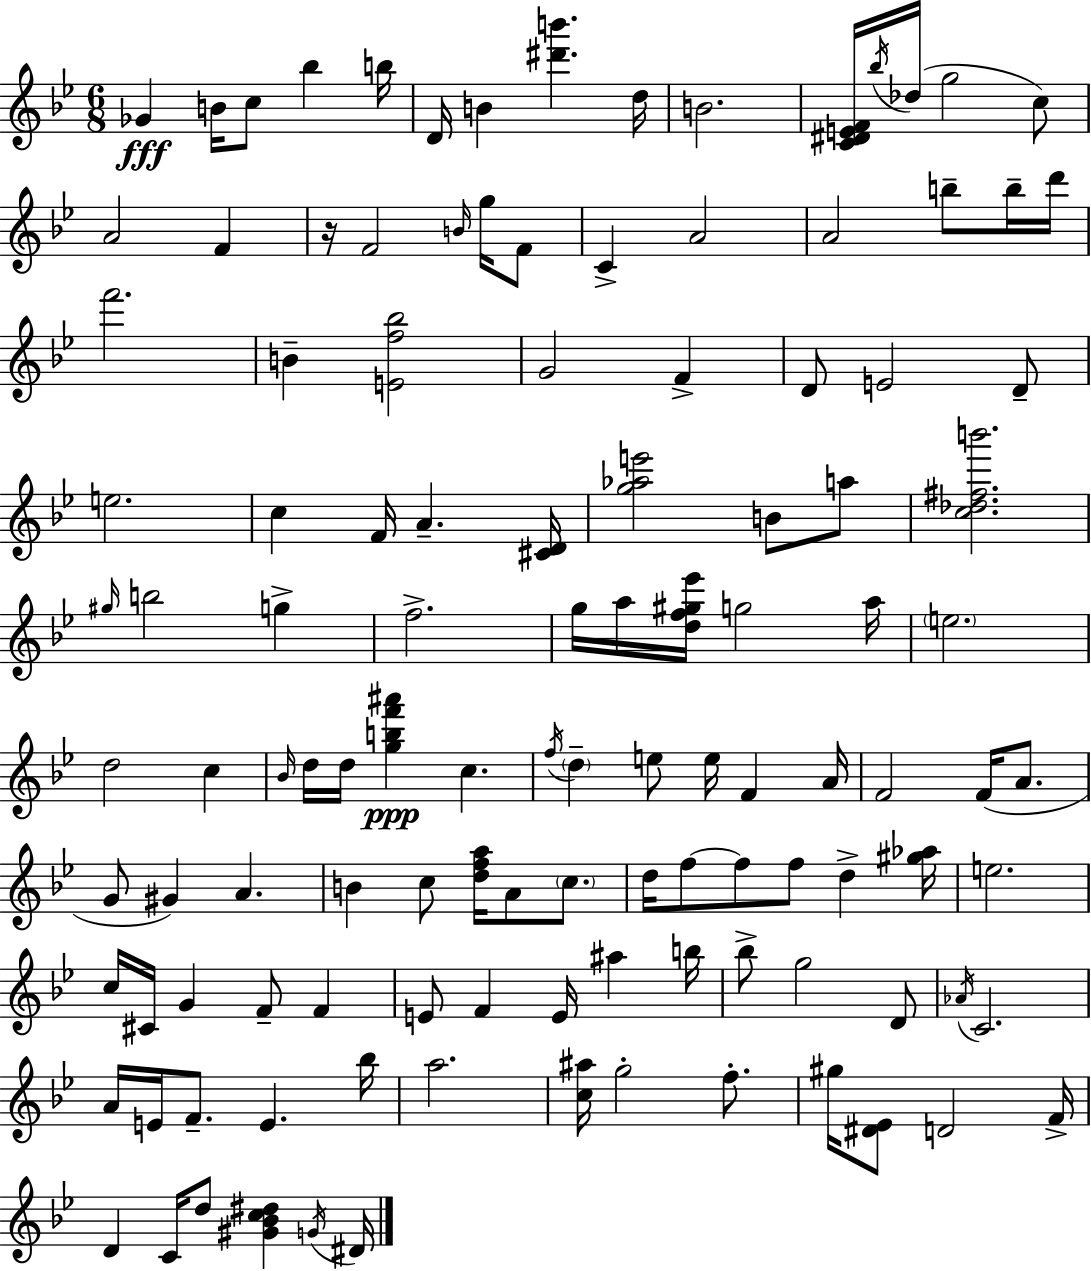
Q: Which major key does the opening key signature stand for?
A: Bb major